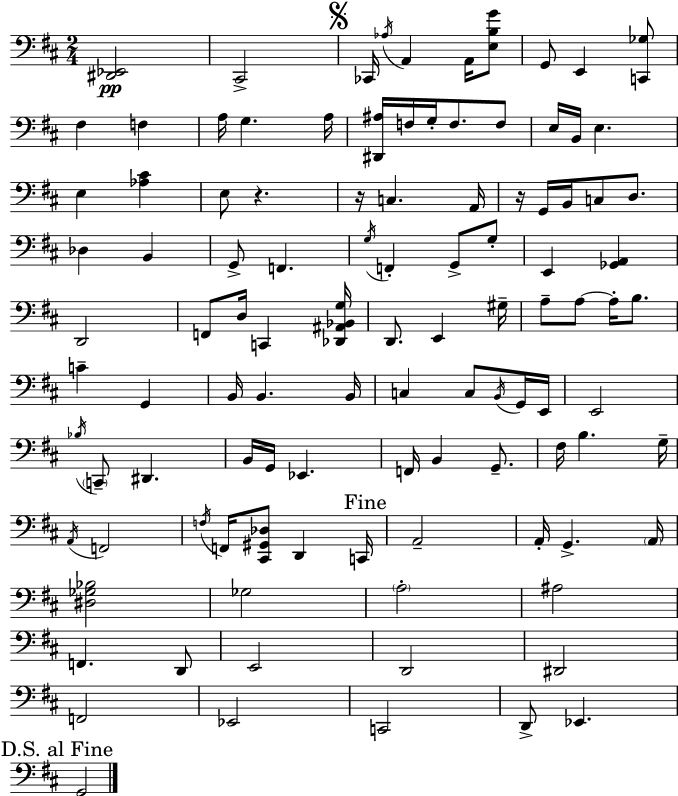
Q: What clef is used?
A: bass